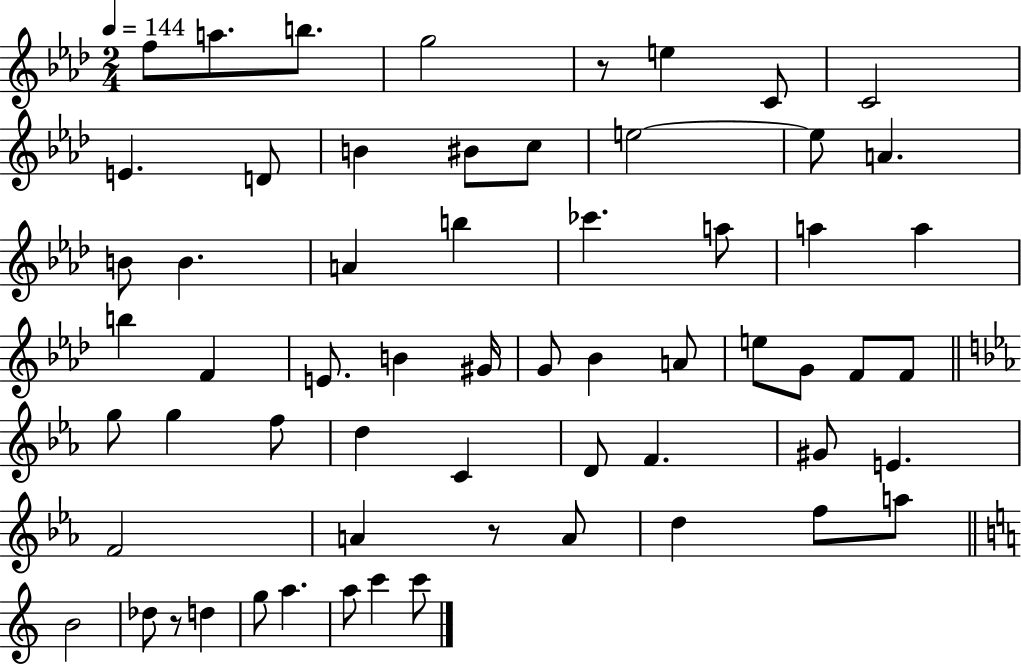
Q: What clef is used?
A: treble